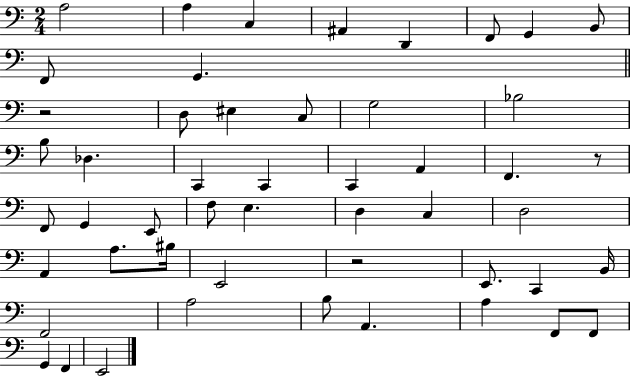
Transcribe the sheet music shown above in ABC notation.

X:1
T:
M:2/4
L:1/8
K:C clef=bass
A,4 | A,2 C,2 | ^A,,2 D,,2 | F,, G,,2 B,, |
F,, G,,3 ||
K:Am clef=bass
z4 | D, ^E,2 C, | G,4 | _B,4 |
B, _D,3 | C,,2 C,,2 | C,,2 A,,2 | F,,3 z |
F,, G,,2 E,, | F, E,3 | D,2 C,2 | D,4 |
A,,2 A,3/2 ^B,/2 | E,,4 | z4 | E,,3/2 C,,2 B,,/2 |
F,,4 | A,4 | B, A,,3 | A,2 F,, F,, |
G,,2 F,,2 | E,,4 |]